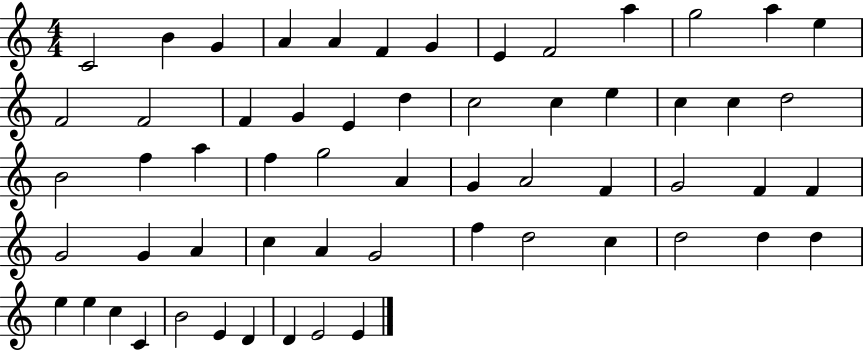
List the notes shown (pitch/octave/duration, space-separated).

C4/h B4/q G4/q A4/q A4/q F4/q G4/q E4/q F4/h A5/q G5/h A5/q E5/q F4/h F4/h F4/q G4/q E4/q D5/q C5/h C5/q E5/q C5/q C5/q D5/h B4/h F5/q A5/q F5/q G5/h A4/q G4/q A4/h F4/q G4/h F4/q F4/q G4/h G4/q A4/q C5/q A4/q G4/h F5/q D5/h C5/q D5/h D5/q D5/q E5/q E5/q C5/q C4/q B4/h E4/q D4/q D4/q E4/h E4/q